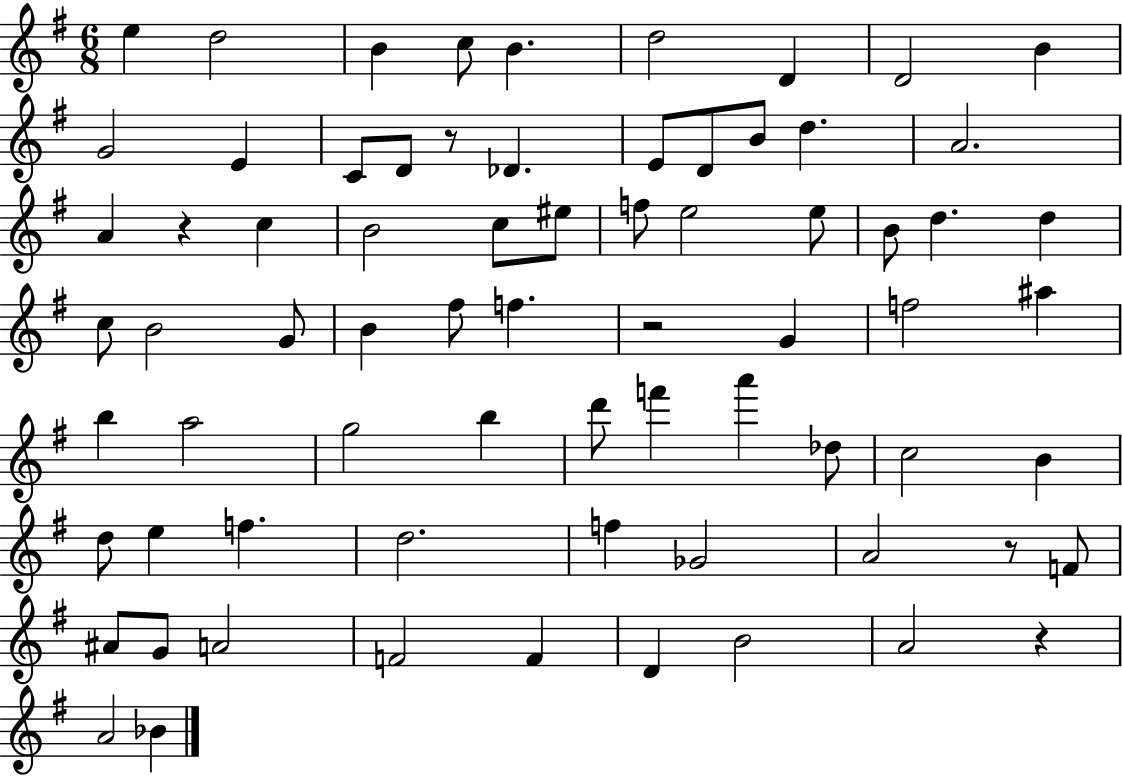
E5/q D5/h B4/q C5/e B4/q. D5/h D4/q D4/h B4/q G4/h E4/q C4/e D4/e R/e Db4/q. E4/e D4/e B4/e D5/q. A4/h. A4/q R/q C5/q B4/h C5/e E#5/e F5/e E5/h E5/e B4/e D5/q. D5/q C5/e B4/h G4/e B4/q F#5/e F5/q. R/h G4/q F5/h A#5/q B5/q A5/h G5/h B5/q D6/e F6/q A6/q Db5/e C5/h B4/q D5/e E5/q F5/q. D5/h. F5/q Gb4/h A4/h R/e F4/e A#4/e G4/e A4/h F4/h F4/q D4/q B4/h A4/h R/q A4/h Bb4/q